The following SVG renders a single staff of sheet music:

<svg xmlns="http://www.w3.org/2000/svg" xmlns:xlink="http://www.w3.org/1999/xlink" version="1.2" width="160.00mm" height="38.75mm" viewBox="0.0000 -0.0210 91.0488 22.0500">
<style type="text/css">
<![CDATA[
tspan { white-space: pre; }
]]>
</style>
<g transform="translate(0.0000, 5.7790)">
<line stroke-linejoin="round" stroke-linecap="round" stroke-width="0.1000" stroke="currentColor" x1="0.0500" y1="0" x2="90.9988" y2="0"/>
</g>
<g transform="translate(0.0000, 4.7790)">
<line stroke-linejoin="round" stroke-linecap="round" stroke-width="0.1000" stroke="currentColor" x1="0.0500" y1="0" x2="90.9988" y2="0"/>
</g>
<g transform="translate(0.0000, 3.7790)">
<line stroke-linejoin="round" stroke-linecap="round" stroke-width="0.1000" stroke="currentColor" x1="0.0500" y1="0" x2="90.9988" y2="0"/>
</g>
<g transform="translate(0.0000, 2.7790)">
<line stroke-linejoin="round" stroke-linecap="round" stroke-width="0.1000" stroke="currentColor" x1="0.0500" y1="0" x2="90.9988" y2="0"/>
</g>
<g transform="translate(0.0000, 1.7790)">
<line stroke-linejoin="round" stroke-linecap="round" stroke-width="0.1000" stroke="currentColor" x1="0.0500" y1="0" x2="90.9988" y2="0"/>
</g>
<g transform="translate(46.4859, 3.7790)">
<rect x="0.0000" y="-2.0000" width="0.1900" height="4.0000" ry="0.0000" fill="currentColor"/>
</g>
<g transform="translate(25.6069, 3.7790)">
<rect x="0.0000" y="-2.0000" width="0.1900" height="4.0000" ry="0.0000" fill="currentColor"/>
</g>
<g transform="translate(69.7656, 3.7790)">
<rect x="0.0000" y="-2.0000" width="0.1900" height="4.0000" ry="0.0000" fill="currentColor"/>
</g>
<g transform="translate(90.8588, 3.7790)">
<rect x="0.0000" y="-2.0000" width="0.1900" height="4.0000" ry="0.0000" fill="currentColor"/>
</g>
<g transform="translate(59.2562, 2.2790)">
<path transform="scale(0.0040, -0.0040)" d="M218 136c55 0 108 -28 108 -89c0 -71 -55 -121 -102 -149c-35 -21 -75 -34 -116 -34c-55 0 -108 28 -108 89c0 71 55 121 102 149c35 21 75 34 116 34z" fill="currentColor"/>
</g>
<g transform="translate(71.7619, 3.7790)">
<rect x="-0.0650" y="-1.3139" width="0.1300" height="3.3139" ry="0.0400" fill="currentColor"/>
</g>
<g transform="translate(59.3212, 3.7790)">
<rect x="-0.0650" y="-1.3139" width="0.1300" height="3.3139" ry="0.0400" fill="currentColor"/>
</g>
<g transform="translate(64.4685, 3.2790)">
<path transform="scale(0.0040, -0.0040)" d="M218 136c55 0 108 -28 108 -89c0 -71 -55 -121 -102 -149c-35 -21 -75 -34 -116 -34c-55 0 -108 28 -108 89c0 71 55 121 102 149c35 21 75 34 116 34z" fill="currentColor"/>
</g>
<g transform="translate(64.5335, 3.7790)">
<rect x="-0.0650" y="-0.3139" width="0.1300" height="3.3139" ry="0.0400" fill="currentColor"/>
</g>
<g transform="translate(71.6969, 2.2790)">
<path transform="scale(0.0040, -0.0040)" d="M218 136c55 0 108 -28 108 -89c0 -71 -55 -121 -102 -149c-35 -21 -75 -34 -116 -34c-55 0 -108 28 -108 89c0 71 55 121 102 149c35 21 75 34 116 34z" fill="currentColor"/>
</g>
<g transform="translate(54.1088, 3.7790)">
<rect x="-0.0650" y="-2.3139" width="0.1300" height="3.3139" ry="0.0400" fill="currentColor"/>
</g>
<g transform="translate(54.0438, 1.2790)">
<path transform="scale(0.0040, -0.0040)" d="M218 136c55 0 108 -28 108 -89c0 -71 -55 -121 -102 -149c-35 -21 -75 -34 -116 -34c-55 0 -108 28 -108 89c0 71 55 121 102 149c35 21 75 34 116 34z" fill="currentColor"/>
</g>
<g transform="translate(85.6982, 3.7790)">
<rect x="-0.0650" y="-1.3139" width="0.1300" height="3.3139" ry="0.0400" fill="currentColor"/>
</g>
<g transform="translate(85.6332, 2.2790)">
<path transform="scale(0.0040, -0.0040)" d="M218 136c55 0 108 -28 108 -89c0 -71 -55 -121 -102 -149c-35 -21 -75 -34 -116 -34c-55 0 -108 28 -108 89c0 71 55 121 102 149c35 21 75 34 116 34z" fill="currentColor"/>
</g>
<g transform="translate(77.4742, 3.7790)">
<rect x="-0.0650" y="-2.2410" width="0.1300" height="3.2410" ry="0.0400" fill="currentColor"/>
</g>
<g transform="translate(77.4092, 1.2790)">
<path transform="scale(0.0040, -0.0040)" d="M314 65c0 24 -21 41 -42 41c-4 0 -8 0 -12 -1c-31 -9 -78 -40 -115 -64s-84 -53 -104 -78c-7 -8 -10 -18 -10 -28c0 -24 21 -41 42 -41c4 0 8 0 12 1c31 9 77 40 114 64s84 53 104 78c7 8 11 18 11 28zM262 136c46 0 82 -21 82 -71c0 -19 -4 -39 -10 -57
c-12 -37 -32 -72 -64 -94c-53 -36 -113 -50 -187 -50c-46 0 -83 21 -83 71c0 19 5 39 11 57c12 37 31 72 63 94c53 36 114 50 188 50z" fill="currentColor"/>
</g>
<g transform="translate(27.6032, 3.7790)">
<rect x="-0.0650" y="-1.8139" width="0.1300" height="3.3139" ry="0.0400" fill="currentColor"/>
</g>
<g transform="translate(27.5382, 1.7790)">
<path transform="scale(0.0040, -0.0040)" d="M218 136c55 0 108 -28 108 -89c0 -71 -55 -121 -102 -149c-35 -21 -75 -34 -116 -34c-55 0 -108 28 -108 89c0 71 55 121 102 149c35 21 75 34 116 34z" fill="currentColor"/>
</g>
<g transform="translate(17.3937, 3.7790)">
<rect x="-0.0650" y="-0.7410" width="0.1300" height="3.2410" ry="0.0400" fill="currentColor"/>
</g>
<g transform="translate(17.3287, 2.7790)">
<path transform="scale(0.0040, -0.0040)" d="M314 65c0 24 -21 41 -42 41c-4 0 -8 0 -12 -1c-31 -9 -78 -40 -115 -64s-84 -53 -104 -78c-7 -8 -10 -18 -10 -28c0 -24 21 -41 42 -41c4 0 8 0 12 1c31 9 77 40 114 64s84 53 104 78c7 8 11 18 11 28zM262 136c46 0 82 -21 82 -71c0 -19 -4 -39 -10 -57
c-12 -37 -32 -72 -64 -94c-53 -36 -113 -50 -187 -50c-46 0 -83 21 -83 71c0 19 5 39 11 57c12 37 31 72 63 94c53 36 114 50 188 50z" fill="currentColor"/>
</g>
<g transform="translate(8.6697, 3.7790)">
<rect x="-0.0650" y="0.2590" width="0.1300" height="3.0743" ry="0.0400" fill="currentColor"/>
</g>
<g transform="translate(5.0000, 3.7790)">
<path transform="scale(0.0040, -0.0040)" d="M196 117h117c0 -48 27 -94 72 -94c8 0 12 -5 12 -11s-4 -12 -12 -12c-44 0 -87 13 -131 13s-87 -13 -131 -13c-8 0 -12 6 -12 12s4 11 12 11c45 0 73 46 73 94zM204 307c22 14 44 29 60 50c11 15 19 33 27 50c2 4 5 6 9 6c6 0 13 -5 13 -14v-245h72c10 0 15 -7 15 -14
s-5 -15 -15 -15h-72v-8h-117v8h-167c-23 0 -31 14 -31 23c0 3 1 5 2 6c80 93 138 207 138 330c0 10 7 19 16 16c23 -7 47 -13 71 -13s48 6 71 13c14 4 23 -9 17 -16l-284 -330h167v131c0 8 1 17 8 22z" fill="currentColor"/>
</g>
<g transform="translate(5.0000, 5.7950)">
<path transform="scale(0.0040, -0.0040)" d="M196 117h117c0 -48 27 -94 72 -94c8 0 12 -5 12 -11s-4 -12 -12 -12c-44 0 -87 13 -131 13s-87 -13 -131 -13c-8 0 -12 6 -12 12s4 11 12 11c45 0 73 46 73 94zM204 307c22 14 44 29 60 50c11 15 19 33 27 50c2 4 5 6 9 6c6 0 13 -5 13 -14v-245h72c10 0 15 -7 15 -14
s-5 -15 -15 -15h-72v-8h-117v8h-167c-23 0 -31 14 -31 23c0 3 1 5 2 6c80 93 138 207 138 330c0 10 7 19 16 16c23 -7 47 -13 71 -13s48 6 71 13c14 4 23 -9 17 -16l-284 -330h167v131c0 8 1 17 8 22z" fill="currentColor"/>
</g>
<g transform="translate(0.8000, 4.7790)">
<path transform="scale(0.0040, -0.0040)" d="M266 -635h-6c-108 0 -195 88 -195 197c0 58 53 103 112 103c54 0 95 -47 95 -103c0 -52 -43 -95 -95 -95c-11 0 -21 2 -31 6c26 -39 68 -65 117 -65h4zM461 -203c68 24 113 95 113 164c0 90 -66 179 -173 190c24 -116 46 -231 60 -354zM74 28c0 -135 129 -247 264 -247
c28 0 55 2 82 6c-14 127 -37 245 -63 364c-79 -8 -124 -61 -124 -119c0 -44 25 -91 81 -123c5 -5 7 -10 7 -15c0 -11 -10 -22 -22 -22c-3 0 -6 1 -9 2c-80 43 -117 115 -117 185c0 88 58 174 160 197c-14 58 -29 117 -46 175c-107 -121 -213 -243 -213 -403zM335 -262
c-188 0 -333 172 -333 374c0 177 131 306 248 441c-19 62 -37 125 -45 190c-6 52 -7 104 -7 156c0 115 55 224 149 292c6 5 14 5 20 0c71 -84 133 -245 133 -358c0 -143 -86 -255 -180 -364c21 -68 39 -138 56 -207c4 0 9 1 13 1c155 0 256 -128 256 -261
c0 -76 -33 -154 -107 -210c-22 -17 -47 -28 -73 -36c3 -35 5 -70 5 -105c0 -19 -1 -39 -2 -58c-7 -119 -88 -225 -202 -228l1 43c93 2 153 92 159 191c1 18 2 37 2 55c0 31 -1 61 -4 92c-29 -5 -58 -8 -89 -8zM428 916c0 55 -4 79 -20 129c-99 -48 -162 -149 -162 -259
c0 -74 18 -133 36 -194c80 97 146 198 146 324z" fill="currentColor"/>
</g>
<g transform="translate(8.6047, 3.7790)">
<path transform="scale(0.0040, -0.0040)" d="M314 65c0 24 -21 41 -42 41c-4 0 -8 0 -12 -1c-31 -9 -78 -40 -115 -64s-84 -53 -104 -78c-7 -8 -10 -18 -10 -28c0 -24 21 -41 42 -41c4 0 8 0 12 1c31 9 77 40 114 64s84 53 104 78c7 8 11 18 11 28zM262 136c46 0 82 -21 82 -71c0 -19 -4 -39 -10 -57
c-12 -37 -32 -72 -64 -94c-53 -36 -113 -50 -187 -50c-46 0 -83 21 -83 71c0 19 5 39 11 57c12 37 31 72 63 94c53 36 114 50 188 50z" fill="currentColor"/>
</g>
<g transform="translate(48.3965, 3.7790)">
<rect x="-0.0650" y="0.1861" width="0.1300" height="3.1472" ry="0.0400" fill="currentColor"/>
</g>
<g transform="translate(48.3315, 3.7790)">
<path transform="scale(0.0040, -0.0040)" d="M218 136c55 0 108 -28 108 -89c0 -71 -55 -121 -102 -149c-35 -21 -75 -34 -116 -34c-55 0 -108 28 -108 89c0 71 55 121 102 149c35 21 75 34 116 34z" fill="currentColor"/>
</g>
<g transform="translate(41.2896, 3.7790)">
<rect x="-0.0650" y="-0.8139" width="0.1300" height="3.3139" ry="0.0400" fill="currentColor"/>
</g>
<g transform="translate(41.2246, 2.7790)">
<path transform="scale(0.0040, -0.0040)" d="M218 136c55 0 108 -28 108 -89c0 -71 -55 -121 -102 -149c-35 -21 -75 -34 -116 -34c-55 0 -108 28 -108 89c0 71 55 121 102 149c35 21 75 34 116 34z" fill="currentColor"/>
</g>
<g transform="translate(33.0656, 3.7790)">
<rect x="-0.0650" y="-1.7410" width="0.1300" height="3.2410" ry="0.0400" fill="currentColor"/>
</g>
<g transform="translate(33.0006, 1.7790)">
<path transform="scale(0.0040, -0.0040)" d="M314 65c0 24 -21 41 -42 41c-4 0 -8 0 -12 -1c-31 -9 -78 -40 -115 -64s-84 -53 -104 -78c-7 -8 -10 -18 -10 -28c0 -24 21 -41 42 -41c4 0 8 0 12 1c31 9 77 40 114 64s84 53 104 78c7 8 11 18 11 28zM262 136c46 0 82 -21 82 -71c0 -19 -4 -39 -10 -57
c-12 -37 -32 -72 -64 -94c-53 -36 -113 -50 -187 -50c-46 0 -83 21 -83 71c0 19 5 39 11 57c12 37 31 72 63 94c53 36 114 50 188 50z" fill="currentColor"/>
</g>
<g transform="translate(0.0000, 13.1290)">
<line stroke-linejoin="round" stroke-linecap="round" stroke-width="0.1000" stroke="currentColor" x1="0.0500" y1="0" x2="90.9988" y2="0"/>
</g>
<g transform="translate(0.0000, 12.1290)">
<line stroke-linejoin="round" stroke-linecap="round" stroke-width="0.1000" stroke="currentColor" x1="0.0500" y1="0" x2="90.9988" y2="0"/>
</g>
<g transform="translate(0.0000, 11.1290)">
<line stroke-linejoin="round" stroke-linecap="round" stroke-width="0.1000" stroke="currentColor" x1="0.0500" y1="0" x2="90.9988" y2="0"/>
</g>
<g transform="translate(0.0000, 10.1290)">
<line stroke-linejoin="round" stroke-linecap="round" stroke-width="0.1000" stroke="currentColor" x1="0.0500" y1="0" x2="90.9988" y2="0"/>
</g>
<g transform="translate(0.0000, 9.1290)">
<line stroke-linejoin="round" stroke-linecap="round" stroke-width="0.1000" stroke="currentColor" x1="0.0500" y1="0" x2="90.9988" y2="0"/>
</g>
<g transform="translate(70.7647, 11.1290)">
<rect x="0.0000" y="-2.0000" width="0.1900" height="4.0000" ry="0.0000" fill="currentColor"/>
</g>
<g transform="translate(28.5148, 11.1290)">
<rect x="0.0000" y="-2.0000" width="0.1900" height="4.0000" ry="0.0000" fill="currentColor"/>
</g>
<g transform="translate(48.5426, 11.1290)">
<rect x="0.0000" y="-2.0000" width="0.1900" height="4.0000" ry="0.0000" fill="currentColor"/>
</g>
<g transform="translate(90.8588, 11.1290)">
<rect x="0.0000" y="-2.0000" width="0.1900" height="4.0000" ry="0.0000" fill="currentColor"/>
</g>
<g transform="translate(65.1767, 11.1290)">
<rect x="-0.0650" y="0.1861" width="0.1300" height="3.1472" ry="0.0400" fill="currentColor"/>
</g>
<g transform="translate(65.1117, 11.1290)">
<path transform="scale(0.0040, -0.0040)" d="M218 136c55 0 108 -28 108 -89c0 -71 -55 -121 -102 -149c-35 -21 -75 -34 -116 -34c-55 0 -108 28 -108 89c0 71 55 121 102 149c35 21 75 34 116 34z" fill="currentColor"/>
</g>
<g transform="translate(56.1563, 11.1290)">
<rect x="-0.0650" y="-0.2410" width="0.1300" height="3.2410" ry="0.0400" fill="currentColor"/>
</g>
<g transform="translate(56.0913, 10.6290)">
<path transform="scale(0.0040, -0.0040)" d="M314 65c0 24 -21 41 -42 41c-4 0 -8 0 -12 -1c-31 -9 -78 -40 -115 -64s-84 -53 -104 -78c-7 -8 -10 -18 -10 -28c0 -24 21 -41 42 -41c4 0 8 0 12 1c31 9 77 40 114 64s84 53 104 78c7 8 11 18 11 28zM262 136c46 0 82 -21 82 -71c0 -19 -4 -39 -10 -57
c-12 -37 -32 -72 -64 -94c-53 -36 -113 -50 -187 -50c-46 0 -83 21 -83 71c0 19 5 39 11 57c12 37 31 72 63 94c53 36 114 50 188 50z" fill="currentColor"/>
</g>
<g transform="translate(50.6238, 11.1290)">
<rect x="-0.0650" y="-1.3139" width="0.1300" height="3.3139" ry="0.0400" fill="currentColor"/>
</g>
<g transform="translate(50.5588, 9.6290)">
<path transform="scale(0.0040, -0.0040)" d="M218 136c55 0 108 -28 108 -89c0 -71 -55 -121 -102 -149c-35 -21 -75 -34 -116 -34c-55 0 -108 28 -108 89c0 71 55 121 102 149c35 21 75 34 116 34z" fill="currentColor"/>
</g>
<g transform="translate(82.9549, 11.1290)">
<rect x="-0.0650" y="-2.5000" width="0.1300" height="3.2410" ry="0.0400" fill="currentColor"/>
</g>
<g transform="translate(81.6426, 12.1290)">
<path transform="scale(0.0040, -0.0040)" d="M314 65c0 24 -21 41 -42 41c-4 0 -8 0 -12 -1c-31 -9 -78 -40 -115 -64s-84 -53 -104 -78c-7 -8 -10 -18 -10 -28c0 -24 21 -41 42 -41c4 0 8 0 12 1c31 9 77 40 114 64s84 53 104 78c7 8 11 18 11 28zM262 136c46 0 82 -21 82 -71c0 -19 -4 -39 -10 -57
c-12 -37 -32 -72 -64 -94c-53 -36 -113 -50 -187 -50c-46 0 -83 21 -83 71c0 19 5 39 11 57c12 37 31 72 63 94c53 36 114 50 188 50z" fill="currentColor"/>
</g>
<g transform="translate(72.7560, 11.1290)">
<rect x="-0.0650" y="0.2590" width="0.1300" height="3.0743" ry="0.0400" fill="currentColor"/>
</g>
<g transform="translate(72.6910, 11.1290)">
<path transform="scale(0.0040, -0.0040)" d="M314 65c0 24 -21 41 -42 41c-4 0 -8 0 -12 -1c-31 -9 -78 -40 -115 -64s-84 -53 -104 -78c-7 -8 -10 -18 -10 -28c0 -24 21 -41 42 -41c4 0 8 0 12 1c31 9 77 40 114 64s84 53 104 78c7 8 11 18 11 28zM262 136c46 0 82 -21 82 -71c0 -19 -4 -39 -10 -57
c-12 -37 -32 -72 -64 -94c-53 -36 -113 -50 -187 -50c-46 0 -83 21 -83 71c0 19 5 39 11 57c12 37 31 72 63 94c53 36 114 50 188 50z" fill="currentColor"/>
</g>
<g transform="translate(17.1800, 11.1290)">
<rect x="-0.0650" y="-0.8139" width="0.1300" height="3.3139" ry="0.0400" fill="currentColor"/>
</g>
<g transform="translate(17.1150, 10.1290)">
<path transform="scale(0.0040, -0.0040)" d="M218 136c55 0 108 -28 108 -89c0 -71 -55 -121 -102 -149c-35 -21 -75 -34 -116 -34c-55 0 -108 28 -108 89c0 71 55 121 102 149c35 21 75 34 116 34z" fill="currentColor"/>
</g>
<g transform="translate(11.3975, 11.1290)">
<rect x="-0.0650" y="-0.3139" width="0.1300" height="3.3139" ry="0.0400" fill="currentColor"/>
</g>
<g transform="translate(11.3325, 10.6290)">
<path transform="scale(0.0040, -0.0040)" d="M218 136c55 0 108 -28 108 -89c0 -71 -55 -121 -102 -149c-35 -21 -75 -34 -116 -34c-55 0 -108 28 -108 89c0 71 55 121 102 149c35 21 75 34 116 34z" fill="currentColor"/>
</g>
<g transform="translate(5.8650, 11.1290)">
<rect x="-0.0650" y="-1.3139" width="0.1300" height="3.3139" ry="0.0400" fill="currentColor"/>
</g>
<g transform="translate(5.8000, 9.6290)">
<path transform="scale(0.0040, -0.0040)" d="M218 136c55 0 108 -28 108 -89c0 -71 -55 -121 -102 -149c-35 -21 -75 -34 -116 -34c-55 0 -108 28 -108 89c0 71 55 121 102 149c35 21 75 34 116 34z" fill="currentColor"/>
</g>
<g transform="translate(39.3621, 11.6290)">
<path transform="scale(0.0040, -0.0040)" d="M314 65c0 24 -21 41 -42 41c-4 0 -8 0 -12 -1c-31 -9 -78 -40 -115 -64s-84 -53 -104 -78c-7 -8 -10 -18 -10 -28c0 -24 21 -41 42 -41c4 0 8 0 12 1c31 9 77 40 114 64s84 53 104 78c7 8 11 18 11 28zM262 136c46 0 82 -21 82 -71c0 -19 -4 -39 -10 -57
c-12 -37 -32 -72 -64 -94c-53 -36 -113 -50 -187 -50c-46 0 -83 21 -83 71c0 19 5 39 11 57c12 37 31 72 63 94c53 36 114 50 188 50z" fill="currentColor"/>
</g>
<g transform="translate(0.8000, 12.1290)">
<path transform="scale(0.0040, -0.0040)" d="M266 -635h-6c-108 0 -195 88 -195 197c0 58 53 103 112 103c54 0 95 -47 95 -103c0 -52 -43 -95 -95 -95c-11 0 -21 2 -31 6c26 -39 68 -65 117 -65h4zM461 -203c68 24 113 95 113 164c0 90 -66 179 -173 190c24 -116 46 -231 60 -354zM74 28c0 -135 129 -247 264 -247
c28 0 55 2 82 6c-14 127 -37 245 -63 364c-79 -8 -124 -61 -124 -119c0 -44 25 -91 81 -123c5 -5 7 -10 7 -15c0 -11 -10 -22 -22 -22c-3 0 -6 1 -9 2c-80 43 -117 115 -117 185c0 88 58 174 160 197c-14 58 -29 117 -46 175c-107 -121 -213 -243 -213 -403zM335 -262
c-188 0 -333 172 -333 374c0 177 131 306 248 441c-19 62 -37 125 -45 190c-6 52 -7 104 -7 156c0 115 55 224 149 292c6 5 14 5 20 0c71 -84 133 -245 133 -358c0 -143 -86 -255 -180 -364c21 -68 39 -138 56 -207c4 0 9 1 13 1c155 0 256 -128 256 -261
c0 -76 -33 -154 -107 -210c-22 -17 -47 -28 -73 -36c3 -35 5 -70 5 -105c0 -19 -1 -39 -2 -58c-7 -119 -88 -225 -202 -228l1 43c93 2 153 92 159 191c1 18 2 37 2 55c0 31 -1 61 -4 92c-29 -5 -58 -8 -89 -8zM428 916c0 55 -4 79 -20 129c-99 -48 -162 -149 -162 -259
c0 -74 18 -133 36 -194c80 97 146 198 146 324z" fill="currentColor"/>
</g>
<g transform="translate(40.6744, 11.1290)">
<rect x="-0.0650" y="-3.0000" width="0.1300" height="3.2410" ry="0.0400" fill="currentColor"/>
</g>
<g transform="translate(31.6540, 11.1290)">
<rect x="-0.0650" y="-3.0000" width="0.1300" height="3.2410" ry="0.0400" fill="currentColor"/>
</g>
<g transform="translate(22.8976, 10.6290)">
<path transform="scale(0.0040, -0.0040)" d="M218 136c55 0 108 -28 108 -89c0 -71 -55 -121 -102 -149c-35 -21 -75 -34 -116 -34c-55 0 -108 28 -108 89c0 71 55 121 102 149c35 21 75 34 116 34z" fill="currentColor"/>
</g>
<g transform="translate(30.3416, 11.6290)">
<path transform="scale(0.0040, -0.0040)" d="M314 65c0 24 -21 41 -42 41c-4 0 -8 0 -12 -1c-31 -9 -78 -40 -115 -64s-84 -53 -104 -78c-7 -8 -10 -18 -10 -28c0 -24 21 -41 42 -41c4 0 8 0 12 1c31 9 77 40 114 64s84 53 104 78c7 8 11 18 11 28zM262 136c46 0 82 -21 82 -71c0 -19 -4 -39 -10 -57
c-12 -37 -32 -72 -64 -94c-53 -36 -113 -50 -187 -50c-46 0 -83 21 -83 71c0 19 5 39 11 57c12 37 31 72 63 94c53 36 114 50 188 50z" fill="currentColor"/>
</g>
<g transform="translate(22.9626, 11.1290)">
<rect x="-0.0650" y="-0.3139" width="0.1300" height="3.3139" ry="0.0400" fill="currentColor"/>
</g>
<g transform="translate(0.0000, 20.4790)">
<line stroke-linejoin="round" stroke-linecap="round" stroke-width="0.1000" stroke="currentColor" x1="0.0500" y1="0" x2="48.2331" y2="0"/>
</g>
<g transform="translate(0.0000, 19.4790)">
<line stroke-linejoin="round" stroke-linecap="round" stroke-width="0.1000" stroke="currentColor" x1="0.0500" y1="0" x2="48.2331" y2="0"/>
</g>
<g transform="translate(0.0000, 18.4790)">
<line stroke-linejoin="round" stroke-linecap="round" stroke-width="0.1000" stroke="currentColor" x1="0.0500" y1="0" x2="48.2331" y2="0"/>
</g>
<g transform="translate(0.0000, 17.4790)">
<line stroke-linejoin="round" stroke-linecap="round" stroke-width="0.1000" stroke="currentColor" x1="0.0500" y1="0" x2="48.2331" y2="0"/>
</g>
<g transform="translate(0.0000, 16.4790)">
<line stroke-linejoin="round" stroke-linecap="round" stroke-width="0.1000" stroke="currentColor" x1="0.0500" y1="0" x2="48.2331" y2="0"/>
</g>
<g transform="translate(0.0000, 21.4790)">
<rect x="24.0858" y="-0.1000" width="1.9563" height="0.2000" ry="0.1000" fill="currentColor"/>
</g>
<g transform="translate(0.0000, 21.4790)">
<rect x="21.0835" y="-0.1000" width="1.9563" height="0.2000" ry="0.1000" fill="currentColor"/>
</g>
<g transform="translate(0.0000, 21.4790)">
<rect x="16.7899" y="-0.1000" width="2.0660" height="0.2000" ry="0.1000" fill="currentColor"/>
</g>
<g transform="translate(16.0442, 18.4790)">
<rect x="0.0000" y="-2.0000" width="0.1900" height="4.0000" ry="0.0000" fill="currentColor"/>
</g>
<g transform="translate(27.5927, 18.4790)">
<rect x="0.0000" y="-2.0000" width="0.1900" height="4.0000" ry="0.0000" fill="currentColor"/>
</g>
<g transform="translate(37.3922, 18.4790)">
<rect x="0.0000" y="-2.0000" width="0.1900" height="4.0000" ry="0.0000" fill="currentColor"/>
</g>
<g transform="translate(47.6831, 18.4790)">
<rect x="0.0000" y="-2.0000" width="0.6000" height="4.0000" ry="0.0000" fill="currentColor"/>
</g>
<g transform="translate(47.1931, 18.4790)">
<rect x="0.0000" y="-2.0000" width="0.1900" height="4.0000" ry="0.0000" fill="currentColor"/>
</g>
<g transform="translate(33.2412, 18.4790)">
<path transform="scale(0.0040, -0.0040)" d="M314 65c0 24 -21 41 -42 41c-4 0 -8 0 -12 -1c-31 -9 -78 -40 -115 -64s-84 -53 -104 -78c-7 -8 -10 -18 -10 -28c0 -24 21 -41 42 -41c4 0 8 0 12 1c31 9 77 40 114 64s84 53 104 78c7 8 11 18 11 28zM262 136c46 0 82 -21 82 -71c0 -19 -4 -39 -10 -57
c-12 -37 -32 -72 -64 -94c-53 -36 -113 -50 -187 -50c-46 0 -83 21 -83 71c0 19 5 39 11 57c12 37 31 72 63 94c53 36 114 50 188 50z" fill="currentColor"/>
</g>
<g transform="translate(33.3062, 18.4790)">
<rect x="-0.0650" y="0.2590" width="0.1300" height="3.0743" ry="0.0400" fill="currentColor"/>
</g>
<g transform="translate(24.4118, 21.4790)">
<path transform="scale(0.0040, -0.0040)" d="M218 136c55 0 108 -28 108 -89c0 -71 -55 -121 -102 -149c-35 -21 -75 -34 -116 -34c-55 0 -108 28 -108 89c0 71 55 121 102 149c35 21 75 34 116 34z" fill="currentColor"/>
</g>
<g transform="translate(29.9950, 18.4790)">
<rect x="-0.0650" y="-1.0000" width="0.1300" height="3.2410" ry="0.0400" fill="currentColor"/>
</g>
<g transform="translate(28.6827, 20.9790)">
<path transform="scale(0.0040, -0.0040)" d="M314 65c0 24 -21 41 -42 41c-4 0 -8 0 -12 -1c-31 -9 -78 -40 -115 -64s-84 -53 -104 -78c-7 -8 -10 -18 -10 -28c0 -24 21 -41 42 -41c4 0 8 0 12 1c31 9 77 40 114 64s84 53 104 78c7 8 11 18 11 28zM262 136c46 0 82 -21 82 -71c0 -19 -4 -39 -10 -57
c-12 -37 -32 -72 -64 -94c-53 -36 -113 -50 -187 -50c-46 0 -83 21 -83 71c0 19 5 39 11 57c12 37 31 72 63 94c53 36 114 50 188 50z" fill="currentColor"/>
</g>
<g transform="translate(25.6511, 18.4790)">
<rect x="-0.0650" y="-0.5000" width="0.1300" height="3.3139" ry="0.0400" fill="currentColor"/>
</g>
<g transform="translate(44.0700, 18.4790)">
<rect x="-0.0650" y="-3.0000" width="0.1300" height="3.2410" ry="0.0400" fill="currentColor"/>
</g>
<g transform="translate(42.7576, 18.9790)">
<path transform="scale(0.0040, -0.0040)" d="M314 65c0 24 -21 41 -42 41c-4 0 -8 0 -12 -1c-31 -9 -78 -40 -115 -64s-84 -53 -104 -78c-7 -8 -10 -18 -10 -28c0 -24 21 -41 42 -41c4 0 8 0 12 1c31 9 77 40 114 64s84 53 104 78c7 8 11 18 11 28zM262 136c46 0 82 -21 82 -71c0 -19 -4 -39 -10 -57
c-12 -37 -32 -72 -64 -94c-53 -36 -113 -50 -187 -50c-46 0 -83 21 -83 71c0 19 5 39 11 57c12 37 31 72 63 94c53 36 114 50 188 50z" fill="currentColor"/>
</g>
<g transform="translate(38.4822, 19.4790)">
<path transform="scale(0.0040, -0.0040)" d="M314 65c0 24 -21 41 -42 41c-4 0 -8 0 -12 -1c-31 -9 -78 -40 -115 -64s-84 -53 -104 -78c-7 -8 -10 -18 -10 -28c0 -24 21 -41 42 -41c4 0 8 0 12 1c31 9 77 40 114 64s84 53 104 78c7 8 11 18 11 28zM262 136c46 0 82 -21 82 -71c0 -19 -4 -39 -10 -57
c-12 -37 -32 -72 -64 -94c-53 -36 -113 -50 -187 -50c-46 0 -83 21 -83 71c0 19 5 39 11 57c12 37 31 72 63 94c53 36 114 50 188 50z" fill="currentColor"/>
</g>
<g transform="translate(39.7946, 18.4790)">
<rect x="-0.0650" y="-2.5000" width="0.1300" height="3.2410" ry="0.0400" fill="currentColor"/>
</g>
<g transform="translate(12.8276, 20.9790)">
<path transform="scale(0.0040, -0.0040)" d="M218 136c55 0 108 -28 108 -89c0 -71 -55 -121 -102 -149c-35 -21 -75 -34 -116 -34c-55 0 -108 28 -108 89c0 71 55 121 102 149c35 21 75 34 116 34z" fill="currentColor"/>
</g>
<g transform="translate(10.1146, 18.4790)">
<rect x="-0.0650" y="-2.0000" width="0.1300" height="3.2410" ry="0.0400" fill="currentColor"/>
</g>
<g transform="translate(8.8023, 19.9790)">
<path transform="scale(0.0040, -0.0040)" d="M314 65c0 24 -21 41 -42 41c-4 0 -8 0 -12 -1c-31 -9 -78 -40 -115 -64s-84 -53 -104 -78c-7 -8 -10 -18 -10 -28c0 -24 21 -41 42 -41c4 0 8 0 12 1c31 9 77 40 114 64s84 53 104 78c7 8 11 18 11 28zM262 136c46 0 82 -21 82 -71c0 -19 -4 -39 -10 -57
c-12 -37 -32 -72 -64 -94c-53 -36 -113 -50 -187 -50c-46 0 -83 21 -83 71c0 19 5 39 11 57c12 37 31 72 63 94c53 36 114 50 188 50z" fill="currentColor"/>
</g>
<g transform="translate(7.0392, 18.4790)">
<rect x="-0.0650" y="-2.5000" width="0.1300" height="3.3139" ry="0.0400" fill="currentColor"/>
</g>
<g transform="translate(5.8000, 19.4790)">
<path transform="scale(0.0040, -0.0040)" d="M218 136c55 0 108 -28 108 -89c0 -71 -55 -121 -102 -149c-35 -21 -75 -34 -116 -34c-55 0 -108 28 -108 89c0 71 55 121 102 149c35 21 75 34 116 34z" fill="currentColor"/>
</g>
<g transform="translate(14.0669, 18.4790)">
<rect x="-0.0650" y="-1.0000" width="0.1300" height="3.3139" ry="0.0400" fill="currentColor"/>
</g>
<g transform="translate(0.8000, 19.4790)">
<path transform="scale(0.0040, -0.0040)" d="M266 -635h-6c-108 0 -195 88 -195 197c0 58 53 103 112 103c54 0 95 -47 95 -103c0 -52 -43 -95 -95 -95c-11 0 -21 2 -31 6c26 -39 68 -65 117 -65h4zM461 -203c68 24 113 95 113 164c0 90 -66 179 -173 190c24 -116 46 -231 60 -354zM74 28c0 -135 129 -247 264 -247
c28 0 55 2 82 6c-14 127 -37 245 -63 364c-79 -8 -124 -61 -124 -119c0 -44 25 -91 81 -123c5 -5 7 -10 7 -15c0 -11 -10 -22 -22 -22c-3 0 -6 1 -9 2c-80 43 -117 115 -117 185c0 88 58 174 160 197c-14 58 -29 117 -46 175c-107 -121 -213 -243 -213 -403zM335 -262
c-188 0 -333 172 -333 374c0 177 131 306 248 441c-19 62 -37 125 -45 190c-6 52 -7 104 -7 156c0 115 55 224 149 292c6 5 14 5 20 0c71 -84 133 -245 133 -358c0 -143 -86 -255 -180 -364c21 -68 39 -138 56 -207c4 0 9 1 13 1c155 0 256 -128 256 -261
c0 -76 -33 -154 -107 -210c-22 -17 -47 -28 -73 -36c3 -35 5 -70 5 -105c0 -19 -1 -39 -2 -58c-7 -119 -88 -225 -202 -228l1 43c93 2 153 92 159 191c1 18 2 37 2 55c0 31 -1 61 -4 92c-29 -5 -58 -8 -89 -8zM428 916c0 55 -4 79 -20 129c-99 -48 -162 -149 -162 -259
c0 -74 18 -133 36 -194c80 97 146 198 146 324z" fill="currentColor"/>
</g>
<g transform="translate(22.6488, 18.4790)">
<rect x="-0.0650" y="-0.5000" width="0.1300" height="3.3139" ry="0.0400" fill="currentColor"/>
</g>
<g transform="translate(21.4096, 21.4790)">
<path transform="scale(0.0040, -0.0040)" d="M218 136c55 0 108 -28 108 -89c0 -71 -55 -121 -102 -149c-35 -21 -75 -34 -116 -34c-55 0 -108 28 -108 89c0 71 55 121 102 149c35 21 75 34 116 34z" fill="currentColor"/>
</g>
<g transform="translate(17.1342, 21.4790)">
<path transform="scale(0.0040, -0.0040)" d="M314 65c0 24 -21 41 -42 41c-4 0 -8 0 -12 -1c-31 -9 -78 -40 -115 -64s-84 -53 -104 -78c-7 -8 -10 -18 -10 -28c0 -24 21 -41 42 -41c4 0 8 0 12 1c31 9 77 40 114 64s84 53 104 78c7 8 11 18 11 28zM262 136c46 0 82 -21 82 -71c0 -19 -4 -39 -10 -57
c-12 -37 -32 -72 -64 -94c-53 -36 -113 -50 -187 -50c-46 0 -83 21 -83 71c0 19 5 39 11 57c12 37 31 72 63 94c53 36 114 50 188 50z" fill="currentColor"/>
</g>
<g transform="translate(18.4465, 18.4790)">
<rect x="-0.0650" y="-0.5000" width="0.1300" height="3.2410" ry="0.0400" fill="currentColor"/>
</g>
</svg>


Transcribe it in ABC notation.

X:1
T:
M:4/4
L:1/8
K:C
B4 d4 | f2 f4 d2 | B2 g2 e2 c2 | e2 g4 e2 |
e2 c2 d2 c2 | A4 A4 | e2 c4 B2 | B4 G4 |
G2 F4 D2 | C4 C2 C2 | D4 B4 | G4 A4 |]